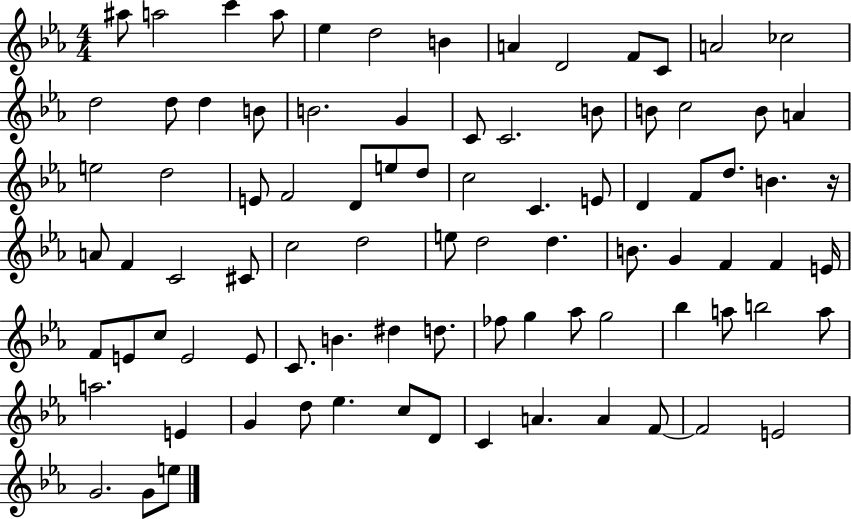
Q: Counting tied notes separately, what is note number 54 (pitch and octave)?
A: E4